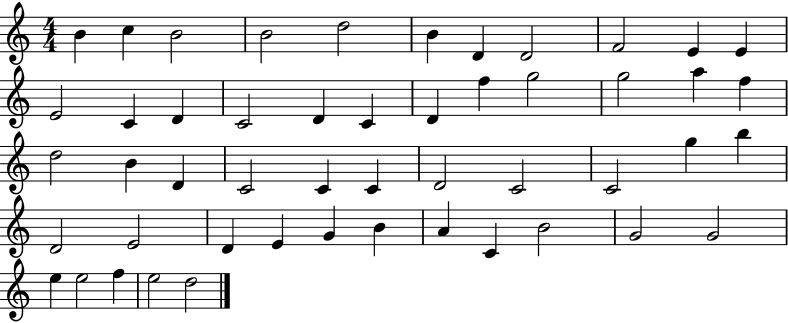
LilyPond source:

{
  \clef treble
  \numericTimeSignature
  \time 4/4
  \key c \major
  b'4 c''4 b'2 | b'2 d''2 | b'4 d'4 d'2 | f'2 e'4 e'4 | \break e'2 c'4 d'4 | c'2 d'4 c'4 | d'4 f''4 g''2 | g''2 a''4 f''4 | \break d''2 b'4 d'4 | c'2 c'4 c'4 | d'2 c'2 | c'2 g''4 b''4 | \break d'2 e'2 | d'4 e'4 g'4 b'4 | a'4 c'4 b'2 | g'2 g'2 | \break e''4 e''2 f''4 | e''2 d''2 | \bar "|."
}